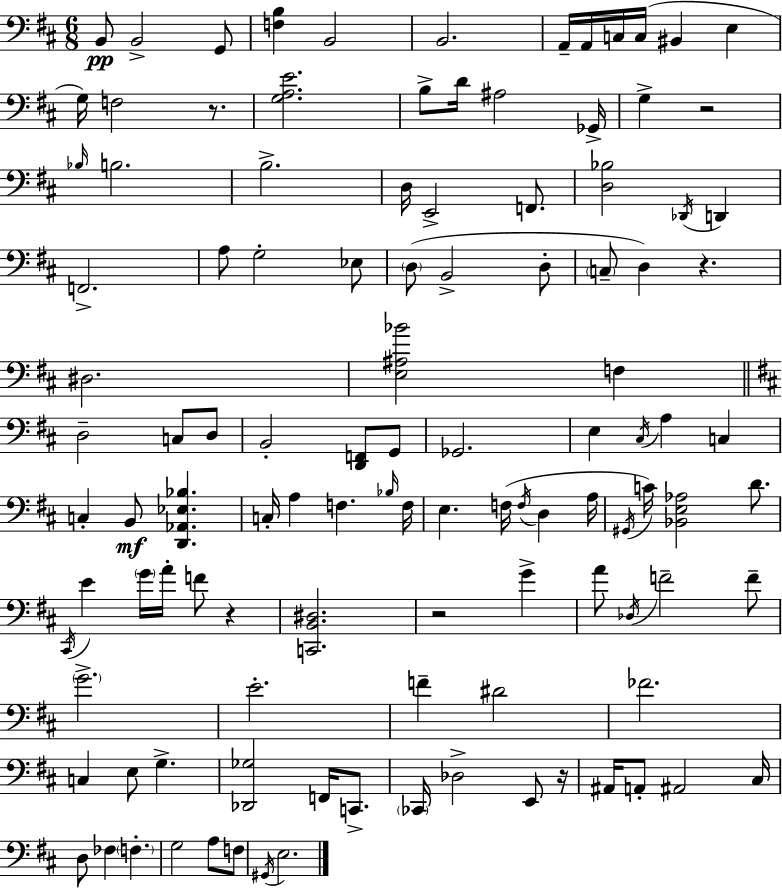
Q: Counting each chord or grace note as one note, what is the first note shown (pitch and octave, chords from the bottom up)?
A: B2